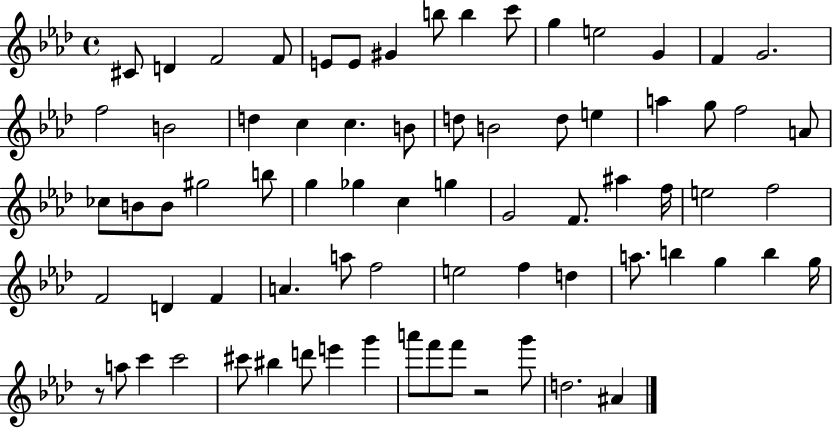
{
  \clef treble
  \time 4/4
  \defaultTimeSignature
  \key aes \major
  cis'8 d'4 f'2 f'8 | e'8 e'8 gis'4 b''8 b''4 c'''8 | g''4 e''2 g'4 | f'4 g'2. | \break f''2 b'2 | d''4 c''4 c''4. b'8 | d''8 b'2 d''8 e''4 | a''4 g''8 f''2 a'8 | \break ces''8 b'8 b'8 gis''2 b''8 | g''4 ges''4 c''4 g''4 | g'2 f'8. ais''4 f''16 | e''2 f''2 | \break f'2 d'4 f'4 | a'4. a''8 f''2 | e''2 f''4 d''4 | a''8. b''4 g''4 b''4 g''16 | \break r8 a''8 c'''4 c'''2 | cis'''8 bis''4 d'''8 e'''4 g'''4 | a'''8 f'''8 f'''8 r2 g'''8 | d''2. ais'4 | \break \bar "|."
}